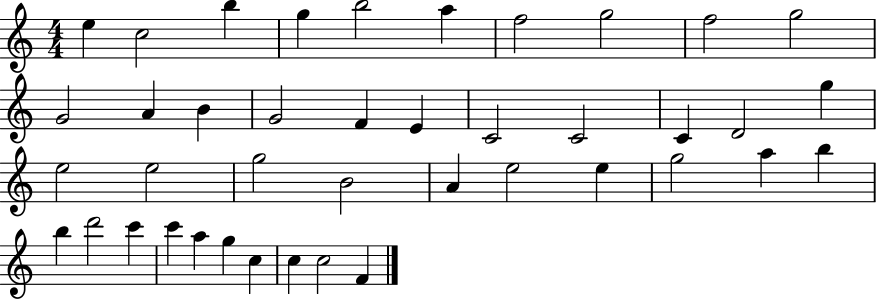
E5/q C5/h B5/q G5/q B5/h A5/q F5/h G5/h F5/h G5/h G4/h A4/q B4/q G4/h F4/q E4/q C4/h C4/h C4/q D4/h G5/q E5/h E5/h G5/h B4/h A4/q E5/h E5/q G5/h A5/q B5/q B5/q D6/h C6/q C6/q A5/q G5/q C5/q C5/q C5/h F4/q